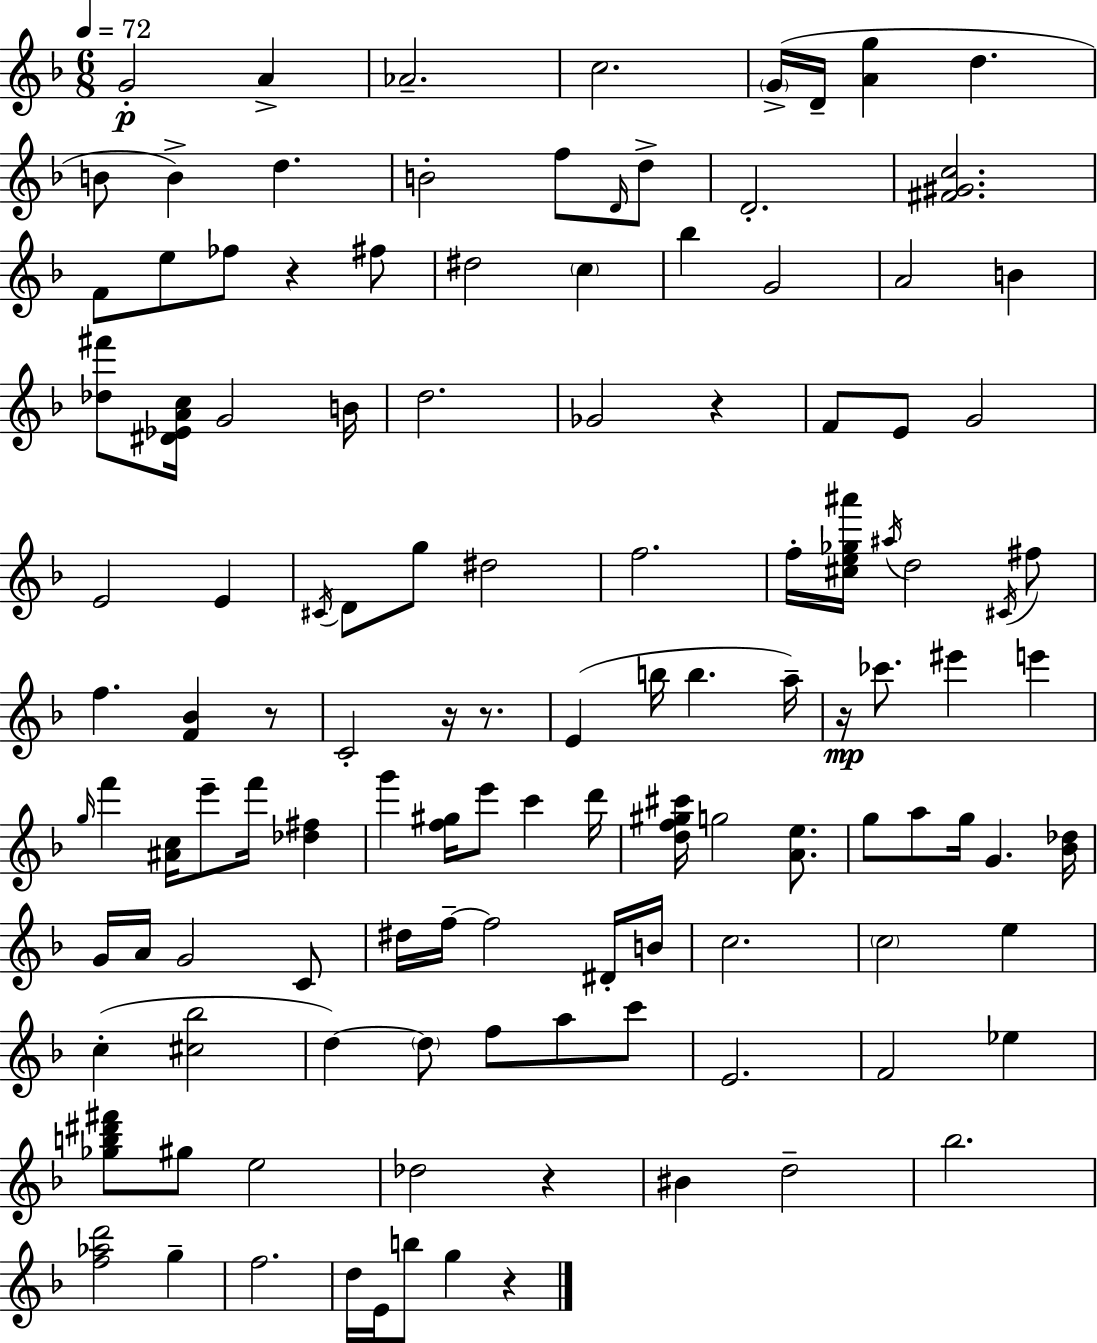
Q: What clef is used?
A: treble